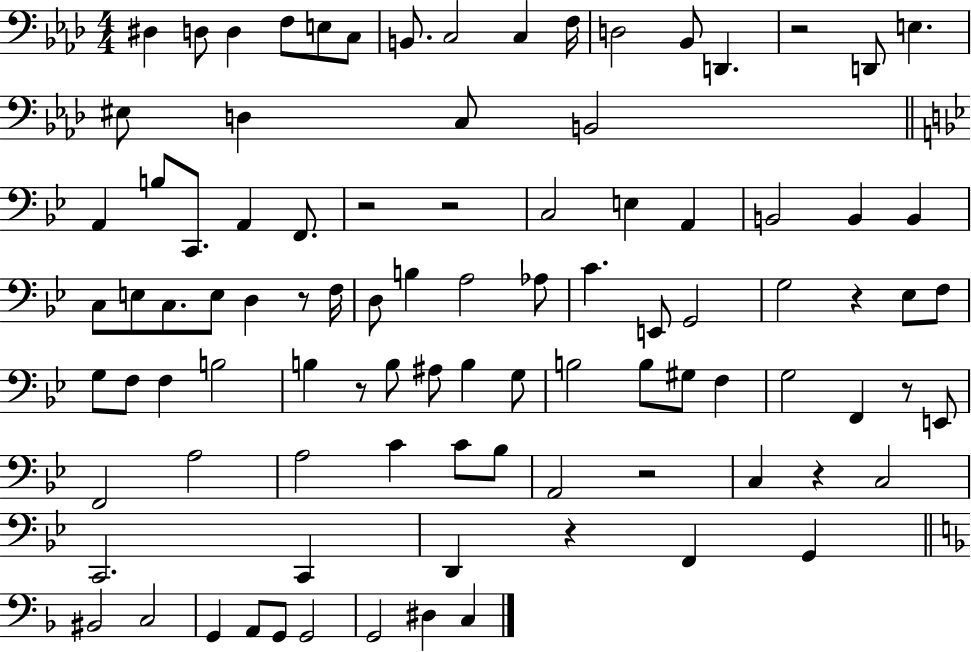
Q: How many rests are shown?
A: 10